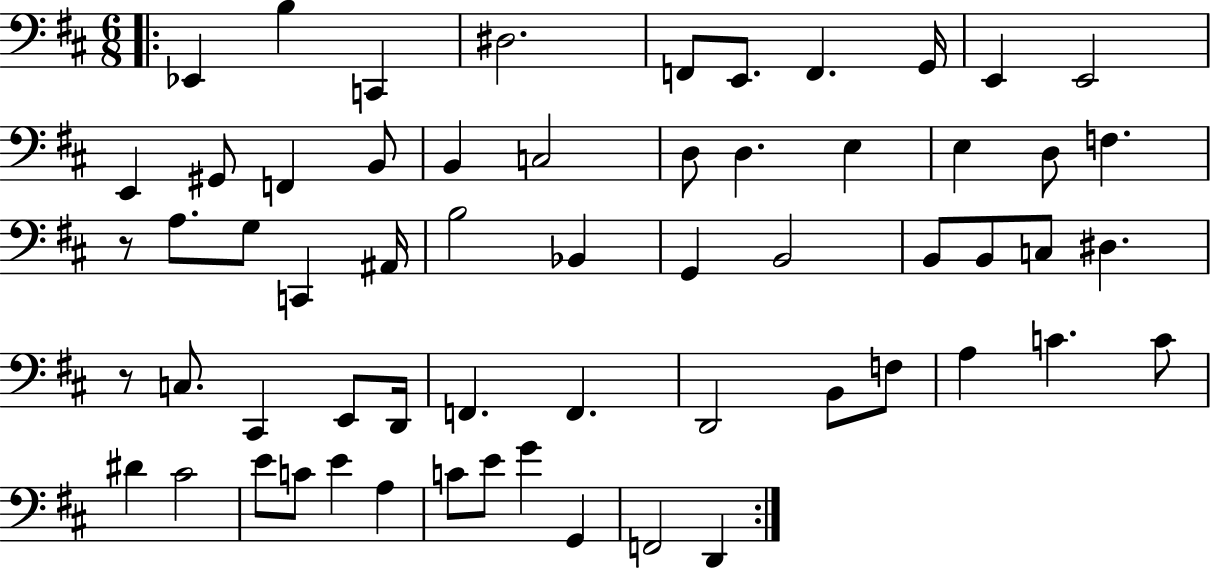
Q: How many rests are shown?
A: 2